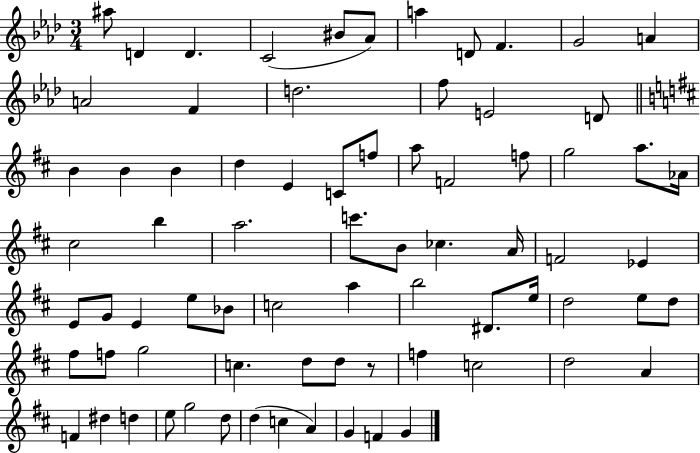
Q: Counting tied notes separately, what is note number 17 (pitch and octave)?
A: D4